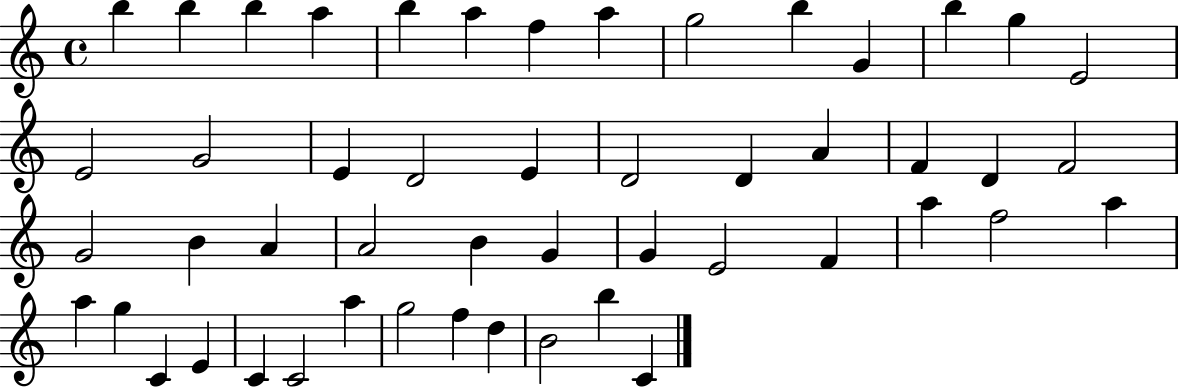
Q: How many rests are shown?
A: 0